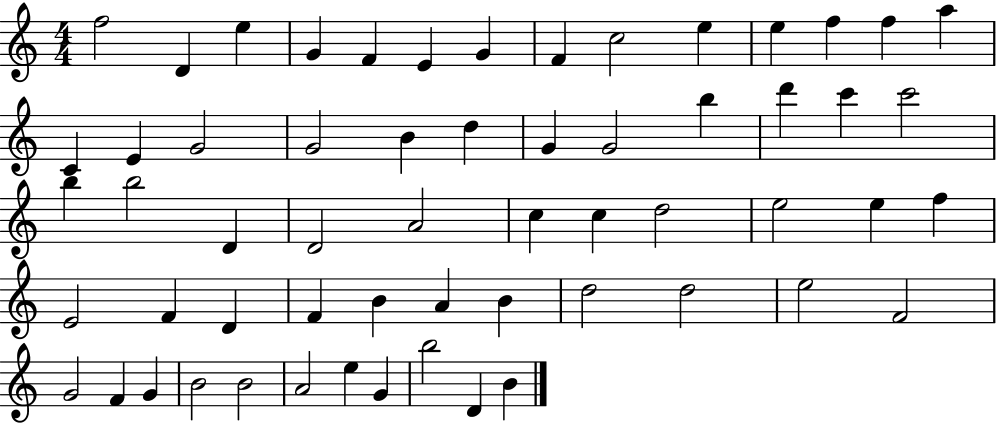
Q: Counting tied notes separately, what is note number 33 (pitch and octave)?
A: C5